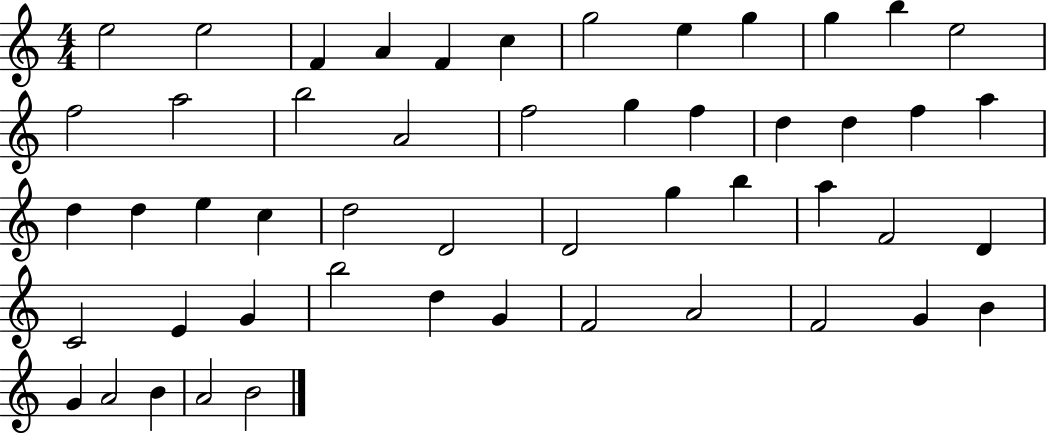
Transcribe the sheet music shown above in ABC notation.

X:1
T:
M:4/4
L:1/8
K:C
e4 e4 | F2 A2 F2 c2 | g4 e2 g2 | g2 b2 e4 |
f4 a4 | b4 A4 | f4 g2 f2 | d2 d2 f2 a2 |
d2 d2 e2 c2 | d4 D4 | D4 g2 b2 | a2 F4 D2 |
C4 E2 G2 | b4 d2 G2 | F4 A4 | F4 G2 B2 |
G2 A4 B2 | A4 B4 |]